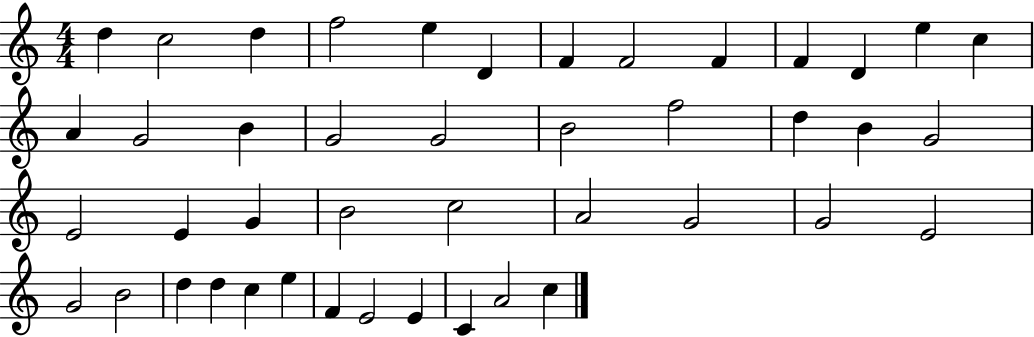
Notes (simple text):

D5/q C5/h D5/q F5/h E5/q D4/q F4/q F4/h F4/q F4/q D4/q E5/q C5/q A4/q G4/h B4/q G4/h G4/h B4/h F5/h D5/q B4/q G4/h E4/h E4/q G4/q B4/h C5/h A4/h G4/h G4/h E4/h G4/h B4/h D5/q D5/q C5/q E5/q F4/q E4/h E4/q C4/q A4/h C5/q